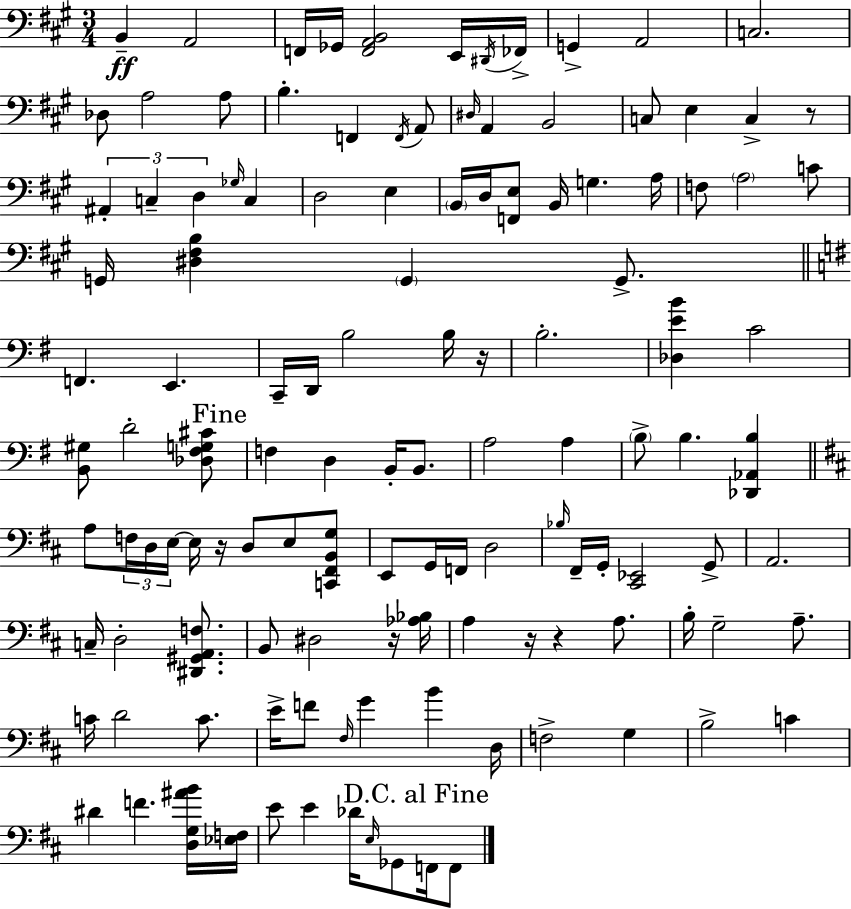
B2/q A2/h F2/s Gb2/s [F2,A2,B2]/h E2/s {D#2/s} Fb2/s G2/q A2/h C3/h. Db3/e A3/h A3/e B3/q. F2/q {F2/s} A2/e {D#3/s} A2/q B2/h C3/e E3/q C3/q R/e 3(A#2/q C3/q D3/q) {Gb3/s} C3/q D3/h E3/q B2/s D3/s [F2,E3]/e B2/s G3/q. A3/s F3/e A3/h C4/e G2/s [D#3,F#3,B3]/q G2/q G2/e. F2/q. E2/q. C2/s D2/s B3/h B3/s R/s B3/h. [Db3,E4,B4]/q C4/h [B2,G#3]/e D4/h [Db3,F#3,G3,C#4]/e F3/q D3/q B2/s B2/e. A3/h A3/q B3/e B3/q. [Db2,Ab2,B3]/q A3/e 3(F3/s D3/s E3/s) E3/s R/s D3/e E3/e [C2,F#2,B2,G3]/e E2/e G2/s F2/s D3/h {Bb3/s} F#2/s G2/s [C#2,Eb2]/h G2/e A2/h. C3/s D3/h [D#2,G#2,A2,F3]/e. B2/e D#3/h R/s [Ab3,Bb3]/s A3/q R/s R/q A3/e. B3/s G3/h A3/e. C4/s D4/h C4/e. E4/s F4/e {F#3/s} G4/q B4/q D3/s F3/h G3/q B3/h C4/q D#4/q F4/q. [D3,G3,A#4,B4]/s [Eb3,F3]/s E4/e E4/q Db4/s {E3/s} Gb2/e F2/s F2/e